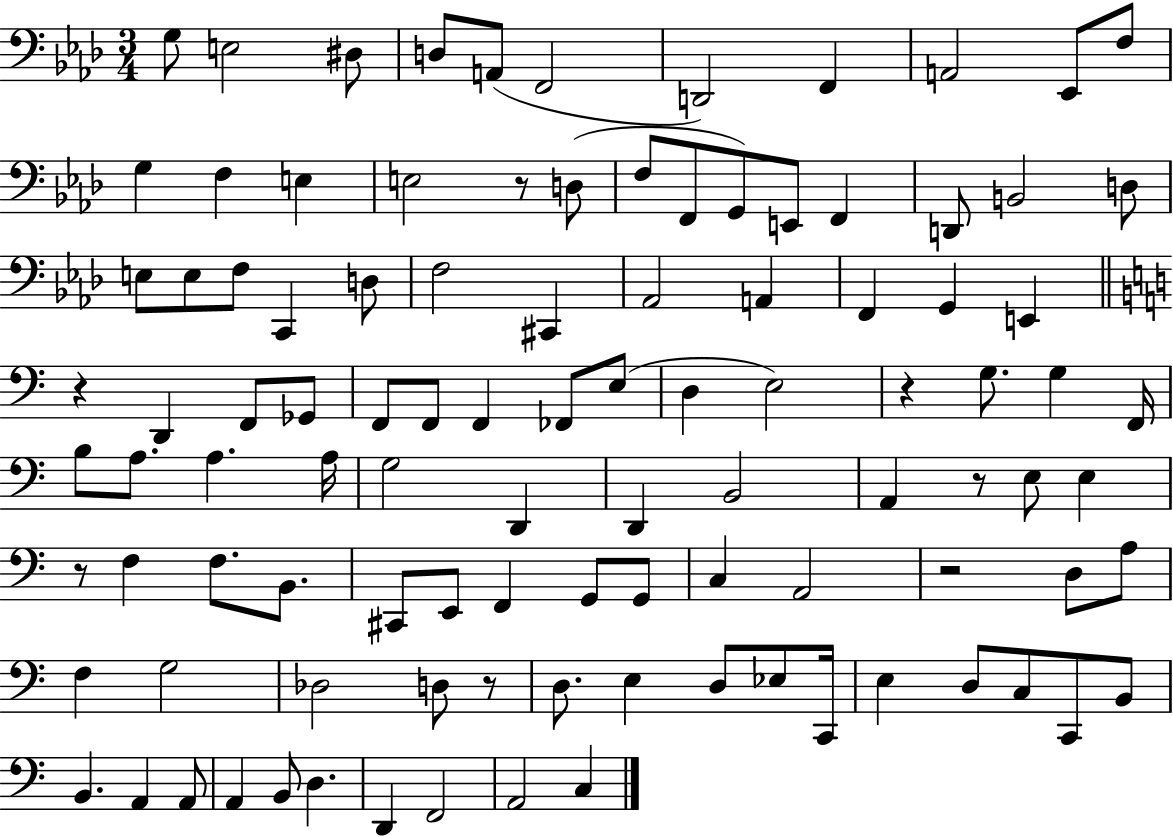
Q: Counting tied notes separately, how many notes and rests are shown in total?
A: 103